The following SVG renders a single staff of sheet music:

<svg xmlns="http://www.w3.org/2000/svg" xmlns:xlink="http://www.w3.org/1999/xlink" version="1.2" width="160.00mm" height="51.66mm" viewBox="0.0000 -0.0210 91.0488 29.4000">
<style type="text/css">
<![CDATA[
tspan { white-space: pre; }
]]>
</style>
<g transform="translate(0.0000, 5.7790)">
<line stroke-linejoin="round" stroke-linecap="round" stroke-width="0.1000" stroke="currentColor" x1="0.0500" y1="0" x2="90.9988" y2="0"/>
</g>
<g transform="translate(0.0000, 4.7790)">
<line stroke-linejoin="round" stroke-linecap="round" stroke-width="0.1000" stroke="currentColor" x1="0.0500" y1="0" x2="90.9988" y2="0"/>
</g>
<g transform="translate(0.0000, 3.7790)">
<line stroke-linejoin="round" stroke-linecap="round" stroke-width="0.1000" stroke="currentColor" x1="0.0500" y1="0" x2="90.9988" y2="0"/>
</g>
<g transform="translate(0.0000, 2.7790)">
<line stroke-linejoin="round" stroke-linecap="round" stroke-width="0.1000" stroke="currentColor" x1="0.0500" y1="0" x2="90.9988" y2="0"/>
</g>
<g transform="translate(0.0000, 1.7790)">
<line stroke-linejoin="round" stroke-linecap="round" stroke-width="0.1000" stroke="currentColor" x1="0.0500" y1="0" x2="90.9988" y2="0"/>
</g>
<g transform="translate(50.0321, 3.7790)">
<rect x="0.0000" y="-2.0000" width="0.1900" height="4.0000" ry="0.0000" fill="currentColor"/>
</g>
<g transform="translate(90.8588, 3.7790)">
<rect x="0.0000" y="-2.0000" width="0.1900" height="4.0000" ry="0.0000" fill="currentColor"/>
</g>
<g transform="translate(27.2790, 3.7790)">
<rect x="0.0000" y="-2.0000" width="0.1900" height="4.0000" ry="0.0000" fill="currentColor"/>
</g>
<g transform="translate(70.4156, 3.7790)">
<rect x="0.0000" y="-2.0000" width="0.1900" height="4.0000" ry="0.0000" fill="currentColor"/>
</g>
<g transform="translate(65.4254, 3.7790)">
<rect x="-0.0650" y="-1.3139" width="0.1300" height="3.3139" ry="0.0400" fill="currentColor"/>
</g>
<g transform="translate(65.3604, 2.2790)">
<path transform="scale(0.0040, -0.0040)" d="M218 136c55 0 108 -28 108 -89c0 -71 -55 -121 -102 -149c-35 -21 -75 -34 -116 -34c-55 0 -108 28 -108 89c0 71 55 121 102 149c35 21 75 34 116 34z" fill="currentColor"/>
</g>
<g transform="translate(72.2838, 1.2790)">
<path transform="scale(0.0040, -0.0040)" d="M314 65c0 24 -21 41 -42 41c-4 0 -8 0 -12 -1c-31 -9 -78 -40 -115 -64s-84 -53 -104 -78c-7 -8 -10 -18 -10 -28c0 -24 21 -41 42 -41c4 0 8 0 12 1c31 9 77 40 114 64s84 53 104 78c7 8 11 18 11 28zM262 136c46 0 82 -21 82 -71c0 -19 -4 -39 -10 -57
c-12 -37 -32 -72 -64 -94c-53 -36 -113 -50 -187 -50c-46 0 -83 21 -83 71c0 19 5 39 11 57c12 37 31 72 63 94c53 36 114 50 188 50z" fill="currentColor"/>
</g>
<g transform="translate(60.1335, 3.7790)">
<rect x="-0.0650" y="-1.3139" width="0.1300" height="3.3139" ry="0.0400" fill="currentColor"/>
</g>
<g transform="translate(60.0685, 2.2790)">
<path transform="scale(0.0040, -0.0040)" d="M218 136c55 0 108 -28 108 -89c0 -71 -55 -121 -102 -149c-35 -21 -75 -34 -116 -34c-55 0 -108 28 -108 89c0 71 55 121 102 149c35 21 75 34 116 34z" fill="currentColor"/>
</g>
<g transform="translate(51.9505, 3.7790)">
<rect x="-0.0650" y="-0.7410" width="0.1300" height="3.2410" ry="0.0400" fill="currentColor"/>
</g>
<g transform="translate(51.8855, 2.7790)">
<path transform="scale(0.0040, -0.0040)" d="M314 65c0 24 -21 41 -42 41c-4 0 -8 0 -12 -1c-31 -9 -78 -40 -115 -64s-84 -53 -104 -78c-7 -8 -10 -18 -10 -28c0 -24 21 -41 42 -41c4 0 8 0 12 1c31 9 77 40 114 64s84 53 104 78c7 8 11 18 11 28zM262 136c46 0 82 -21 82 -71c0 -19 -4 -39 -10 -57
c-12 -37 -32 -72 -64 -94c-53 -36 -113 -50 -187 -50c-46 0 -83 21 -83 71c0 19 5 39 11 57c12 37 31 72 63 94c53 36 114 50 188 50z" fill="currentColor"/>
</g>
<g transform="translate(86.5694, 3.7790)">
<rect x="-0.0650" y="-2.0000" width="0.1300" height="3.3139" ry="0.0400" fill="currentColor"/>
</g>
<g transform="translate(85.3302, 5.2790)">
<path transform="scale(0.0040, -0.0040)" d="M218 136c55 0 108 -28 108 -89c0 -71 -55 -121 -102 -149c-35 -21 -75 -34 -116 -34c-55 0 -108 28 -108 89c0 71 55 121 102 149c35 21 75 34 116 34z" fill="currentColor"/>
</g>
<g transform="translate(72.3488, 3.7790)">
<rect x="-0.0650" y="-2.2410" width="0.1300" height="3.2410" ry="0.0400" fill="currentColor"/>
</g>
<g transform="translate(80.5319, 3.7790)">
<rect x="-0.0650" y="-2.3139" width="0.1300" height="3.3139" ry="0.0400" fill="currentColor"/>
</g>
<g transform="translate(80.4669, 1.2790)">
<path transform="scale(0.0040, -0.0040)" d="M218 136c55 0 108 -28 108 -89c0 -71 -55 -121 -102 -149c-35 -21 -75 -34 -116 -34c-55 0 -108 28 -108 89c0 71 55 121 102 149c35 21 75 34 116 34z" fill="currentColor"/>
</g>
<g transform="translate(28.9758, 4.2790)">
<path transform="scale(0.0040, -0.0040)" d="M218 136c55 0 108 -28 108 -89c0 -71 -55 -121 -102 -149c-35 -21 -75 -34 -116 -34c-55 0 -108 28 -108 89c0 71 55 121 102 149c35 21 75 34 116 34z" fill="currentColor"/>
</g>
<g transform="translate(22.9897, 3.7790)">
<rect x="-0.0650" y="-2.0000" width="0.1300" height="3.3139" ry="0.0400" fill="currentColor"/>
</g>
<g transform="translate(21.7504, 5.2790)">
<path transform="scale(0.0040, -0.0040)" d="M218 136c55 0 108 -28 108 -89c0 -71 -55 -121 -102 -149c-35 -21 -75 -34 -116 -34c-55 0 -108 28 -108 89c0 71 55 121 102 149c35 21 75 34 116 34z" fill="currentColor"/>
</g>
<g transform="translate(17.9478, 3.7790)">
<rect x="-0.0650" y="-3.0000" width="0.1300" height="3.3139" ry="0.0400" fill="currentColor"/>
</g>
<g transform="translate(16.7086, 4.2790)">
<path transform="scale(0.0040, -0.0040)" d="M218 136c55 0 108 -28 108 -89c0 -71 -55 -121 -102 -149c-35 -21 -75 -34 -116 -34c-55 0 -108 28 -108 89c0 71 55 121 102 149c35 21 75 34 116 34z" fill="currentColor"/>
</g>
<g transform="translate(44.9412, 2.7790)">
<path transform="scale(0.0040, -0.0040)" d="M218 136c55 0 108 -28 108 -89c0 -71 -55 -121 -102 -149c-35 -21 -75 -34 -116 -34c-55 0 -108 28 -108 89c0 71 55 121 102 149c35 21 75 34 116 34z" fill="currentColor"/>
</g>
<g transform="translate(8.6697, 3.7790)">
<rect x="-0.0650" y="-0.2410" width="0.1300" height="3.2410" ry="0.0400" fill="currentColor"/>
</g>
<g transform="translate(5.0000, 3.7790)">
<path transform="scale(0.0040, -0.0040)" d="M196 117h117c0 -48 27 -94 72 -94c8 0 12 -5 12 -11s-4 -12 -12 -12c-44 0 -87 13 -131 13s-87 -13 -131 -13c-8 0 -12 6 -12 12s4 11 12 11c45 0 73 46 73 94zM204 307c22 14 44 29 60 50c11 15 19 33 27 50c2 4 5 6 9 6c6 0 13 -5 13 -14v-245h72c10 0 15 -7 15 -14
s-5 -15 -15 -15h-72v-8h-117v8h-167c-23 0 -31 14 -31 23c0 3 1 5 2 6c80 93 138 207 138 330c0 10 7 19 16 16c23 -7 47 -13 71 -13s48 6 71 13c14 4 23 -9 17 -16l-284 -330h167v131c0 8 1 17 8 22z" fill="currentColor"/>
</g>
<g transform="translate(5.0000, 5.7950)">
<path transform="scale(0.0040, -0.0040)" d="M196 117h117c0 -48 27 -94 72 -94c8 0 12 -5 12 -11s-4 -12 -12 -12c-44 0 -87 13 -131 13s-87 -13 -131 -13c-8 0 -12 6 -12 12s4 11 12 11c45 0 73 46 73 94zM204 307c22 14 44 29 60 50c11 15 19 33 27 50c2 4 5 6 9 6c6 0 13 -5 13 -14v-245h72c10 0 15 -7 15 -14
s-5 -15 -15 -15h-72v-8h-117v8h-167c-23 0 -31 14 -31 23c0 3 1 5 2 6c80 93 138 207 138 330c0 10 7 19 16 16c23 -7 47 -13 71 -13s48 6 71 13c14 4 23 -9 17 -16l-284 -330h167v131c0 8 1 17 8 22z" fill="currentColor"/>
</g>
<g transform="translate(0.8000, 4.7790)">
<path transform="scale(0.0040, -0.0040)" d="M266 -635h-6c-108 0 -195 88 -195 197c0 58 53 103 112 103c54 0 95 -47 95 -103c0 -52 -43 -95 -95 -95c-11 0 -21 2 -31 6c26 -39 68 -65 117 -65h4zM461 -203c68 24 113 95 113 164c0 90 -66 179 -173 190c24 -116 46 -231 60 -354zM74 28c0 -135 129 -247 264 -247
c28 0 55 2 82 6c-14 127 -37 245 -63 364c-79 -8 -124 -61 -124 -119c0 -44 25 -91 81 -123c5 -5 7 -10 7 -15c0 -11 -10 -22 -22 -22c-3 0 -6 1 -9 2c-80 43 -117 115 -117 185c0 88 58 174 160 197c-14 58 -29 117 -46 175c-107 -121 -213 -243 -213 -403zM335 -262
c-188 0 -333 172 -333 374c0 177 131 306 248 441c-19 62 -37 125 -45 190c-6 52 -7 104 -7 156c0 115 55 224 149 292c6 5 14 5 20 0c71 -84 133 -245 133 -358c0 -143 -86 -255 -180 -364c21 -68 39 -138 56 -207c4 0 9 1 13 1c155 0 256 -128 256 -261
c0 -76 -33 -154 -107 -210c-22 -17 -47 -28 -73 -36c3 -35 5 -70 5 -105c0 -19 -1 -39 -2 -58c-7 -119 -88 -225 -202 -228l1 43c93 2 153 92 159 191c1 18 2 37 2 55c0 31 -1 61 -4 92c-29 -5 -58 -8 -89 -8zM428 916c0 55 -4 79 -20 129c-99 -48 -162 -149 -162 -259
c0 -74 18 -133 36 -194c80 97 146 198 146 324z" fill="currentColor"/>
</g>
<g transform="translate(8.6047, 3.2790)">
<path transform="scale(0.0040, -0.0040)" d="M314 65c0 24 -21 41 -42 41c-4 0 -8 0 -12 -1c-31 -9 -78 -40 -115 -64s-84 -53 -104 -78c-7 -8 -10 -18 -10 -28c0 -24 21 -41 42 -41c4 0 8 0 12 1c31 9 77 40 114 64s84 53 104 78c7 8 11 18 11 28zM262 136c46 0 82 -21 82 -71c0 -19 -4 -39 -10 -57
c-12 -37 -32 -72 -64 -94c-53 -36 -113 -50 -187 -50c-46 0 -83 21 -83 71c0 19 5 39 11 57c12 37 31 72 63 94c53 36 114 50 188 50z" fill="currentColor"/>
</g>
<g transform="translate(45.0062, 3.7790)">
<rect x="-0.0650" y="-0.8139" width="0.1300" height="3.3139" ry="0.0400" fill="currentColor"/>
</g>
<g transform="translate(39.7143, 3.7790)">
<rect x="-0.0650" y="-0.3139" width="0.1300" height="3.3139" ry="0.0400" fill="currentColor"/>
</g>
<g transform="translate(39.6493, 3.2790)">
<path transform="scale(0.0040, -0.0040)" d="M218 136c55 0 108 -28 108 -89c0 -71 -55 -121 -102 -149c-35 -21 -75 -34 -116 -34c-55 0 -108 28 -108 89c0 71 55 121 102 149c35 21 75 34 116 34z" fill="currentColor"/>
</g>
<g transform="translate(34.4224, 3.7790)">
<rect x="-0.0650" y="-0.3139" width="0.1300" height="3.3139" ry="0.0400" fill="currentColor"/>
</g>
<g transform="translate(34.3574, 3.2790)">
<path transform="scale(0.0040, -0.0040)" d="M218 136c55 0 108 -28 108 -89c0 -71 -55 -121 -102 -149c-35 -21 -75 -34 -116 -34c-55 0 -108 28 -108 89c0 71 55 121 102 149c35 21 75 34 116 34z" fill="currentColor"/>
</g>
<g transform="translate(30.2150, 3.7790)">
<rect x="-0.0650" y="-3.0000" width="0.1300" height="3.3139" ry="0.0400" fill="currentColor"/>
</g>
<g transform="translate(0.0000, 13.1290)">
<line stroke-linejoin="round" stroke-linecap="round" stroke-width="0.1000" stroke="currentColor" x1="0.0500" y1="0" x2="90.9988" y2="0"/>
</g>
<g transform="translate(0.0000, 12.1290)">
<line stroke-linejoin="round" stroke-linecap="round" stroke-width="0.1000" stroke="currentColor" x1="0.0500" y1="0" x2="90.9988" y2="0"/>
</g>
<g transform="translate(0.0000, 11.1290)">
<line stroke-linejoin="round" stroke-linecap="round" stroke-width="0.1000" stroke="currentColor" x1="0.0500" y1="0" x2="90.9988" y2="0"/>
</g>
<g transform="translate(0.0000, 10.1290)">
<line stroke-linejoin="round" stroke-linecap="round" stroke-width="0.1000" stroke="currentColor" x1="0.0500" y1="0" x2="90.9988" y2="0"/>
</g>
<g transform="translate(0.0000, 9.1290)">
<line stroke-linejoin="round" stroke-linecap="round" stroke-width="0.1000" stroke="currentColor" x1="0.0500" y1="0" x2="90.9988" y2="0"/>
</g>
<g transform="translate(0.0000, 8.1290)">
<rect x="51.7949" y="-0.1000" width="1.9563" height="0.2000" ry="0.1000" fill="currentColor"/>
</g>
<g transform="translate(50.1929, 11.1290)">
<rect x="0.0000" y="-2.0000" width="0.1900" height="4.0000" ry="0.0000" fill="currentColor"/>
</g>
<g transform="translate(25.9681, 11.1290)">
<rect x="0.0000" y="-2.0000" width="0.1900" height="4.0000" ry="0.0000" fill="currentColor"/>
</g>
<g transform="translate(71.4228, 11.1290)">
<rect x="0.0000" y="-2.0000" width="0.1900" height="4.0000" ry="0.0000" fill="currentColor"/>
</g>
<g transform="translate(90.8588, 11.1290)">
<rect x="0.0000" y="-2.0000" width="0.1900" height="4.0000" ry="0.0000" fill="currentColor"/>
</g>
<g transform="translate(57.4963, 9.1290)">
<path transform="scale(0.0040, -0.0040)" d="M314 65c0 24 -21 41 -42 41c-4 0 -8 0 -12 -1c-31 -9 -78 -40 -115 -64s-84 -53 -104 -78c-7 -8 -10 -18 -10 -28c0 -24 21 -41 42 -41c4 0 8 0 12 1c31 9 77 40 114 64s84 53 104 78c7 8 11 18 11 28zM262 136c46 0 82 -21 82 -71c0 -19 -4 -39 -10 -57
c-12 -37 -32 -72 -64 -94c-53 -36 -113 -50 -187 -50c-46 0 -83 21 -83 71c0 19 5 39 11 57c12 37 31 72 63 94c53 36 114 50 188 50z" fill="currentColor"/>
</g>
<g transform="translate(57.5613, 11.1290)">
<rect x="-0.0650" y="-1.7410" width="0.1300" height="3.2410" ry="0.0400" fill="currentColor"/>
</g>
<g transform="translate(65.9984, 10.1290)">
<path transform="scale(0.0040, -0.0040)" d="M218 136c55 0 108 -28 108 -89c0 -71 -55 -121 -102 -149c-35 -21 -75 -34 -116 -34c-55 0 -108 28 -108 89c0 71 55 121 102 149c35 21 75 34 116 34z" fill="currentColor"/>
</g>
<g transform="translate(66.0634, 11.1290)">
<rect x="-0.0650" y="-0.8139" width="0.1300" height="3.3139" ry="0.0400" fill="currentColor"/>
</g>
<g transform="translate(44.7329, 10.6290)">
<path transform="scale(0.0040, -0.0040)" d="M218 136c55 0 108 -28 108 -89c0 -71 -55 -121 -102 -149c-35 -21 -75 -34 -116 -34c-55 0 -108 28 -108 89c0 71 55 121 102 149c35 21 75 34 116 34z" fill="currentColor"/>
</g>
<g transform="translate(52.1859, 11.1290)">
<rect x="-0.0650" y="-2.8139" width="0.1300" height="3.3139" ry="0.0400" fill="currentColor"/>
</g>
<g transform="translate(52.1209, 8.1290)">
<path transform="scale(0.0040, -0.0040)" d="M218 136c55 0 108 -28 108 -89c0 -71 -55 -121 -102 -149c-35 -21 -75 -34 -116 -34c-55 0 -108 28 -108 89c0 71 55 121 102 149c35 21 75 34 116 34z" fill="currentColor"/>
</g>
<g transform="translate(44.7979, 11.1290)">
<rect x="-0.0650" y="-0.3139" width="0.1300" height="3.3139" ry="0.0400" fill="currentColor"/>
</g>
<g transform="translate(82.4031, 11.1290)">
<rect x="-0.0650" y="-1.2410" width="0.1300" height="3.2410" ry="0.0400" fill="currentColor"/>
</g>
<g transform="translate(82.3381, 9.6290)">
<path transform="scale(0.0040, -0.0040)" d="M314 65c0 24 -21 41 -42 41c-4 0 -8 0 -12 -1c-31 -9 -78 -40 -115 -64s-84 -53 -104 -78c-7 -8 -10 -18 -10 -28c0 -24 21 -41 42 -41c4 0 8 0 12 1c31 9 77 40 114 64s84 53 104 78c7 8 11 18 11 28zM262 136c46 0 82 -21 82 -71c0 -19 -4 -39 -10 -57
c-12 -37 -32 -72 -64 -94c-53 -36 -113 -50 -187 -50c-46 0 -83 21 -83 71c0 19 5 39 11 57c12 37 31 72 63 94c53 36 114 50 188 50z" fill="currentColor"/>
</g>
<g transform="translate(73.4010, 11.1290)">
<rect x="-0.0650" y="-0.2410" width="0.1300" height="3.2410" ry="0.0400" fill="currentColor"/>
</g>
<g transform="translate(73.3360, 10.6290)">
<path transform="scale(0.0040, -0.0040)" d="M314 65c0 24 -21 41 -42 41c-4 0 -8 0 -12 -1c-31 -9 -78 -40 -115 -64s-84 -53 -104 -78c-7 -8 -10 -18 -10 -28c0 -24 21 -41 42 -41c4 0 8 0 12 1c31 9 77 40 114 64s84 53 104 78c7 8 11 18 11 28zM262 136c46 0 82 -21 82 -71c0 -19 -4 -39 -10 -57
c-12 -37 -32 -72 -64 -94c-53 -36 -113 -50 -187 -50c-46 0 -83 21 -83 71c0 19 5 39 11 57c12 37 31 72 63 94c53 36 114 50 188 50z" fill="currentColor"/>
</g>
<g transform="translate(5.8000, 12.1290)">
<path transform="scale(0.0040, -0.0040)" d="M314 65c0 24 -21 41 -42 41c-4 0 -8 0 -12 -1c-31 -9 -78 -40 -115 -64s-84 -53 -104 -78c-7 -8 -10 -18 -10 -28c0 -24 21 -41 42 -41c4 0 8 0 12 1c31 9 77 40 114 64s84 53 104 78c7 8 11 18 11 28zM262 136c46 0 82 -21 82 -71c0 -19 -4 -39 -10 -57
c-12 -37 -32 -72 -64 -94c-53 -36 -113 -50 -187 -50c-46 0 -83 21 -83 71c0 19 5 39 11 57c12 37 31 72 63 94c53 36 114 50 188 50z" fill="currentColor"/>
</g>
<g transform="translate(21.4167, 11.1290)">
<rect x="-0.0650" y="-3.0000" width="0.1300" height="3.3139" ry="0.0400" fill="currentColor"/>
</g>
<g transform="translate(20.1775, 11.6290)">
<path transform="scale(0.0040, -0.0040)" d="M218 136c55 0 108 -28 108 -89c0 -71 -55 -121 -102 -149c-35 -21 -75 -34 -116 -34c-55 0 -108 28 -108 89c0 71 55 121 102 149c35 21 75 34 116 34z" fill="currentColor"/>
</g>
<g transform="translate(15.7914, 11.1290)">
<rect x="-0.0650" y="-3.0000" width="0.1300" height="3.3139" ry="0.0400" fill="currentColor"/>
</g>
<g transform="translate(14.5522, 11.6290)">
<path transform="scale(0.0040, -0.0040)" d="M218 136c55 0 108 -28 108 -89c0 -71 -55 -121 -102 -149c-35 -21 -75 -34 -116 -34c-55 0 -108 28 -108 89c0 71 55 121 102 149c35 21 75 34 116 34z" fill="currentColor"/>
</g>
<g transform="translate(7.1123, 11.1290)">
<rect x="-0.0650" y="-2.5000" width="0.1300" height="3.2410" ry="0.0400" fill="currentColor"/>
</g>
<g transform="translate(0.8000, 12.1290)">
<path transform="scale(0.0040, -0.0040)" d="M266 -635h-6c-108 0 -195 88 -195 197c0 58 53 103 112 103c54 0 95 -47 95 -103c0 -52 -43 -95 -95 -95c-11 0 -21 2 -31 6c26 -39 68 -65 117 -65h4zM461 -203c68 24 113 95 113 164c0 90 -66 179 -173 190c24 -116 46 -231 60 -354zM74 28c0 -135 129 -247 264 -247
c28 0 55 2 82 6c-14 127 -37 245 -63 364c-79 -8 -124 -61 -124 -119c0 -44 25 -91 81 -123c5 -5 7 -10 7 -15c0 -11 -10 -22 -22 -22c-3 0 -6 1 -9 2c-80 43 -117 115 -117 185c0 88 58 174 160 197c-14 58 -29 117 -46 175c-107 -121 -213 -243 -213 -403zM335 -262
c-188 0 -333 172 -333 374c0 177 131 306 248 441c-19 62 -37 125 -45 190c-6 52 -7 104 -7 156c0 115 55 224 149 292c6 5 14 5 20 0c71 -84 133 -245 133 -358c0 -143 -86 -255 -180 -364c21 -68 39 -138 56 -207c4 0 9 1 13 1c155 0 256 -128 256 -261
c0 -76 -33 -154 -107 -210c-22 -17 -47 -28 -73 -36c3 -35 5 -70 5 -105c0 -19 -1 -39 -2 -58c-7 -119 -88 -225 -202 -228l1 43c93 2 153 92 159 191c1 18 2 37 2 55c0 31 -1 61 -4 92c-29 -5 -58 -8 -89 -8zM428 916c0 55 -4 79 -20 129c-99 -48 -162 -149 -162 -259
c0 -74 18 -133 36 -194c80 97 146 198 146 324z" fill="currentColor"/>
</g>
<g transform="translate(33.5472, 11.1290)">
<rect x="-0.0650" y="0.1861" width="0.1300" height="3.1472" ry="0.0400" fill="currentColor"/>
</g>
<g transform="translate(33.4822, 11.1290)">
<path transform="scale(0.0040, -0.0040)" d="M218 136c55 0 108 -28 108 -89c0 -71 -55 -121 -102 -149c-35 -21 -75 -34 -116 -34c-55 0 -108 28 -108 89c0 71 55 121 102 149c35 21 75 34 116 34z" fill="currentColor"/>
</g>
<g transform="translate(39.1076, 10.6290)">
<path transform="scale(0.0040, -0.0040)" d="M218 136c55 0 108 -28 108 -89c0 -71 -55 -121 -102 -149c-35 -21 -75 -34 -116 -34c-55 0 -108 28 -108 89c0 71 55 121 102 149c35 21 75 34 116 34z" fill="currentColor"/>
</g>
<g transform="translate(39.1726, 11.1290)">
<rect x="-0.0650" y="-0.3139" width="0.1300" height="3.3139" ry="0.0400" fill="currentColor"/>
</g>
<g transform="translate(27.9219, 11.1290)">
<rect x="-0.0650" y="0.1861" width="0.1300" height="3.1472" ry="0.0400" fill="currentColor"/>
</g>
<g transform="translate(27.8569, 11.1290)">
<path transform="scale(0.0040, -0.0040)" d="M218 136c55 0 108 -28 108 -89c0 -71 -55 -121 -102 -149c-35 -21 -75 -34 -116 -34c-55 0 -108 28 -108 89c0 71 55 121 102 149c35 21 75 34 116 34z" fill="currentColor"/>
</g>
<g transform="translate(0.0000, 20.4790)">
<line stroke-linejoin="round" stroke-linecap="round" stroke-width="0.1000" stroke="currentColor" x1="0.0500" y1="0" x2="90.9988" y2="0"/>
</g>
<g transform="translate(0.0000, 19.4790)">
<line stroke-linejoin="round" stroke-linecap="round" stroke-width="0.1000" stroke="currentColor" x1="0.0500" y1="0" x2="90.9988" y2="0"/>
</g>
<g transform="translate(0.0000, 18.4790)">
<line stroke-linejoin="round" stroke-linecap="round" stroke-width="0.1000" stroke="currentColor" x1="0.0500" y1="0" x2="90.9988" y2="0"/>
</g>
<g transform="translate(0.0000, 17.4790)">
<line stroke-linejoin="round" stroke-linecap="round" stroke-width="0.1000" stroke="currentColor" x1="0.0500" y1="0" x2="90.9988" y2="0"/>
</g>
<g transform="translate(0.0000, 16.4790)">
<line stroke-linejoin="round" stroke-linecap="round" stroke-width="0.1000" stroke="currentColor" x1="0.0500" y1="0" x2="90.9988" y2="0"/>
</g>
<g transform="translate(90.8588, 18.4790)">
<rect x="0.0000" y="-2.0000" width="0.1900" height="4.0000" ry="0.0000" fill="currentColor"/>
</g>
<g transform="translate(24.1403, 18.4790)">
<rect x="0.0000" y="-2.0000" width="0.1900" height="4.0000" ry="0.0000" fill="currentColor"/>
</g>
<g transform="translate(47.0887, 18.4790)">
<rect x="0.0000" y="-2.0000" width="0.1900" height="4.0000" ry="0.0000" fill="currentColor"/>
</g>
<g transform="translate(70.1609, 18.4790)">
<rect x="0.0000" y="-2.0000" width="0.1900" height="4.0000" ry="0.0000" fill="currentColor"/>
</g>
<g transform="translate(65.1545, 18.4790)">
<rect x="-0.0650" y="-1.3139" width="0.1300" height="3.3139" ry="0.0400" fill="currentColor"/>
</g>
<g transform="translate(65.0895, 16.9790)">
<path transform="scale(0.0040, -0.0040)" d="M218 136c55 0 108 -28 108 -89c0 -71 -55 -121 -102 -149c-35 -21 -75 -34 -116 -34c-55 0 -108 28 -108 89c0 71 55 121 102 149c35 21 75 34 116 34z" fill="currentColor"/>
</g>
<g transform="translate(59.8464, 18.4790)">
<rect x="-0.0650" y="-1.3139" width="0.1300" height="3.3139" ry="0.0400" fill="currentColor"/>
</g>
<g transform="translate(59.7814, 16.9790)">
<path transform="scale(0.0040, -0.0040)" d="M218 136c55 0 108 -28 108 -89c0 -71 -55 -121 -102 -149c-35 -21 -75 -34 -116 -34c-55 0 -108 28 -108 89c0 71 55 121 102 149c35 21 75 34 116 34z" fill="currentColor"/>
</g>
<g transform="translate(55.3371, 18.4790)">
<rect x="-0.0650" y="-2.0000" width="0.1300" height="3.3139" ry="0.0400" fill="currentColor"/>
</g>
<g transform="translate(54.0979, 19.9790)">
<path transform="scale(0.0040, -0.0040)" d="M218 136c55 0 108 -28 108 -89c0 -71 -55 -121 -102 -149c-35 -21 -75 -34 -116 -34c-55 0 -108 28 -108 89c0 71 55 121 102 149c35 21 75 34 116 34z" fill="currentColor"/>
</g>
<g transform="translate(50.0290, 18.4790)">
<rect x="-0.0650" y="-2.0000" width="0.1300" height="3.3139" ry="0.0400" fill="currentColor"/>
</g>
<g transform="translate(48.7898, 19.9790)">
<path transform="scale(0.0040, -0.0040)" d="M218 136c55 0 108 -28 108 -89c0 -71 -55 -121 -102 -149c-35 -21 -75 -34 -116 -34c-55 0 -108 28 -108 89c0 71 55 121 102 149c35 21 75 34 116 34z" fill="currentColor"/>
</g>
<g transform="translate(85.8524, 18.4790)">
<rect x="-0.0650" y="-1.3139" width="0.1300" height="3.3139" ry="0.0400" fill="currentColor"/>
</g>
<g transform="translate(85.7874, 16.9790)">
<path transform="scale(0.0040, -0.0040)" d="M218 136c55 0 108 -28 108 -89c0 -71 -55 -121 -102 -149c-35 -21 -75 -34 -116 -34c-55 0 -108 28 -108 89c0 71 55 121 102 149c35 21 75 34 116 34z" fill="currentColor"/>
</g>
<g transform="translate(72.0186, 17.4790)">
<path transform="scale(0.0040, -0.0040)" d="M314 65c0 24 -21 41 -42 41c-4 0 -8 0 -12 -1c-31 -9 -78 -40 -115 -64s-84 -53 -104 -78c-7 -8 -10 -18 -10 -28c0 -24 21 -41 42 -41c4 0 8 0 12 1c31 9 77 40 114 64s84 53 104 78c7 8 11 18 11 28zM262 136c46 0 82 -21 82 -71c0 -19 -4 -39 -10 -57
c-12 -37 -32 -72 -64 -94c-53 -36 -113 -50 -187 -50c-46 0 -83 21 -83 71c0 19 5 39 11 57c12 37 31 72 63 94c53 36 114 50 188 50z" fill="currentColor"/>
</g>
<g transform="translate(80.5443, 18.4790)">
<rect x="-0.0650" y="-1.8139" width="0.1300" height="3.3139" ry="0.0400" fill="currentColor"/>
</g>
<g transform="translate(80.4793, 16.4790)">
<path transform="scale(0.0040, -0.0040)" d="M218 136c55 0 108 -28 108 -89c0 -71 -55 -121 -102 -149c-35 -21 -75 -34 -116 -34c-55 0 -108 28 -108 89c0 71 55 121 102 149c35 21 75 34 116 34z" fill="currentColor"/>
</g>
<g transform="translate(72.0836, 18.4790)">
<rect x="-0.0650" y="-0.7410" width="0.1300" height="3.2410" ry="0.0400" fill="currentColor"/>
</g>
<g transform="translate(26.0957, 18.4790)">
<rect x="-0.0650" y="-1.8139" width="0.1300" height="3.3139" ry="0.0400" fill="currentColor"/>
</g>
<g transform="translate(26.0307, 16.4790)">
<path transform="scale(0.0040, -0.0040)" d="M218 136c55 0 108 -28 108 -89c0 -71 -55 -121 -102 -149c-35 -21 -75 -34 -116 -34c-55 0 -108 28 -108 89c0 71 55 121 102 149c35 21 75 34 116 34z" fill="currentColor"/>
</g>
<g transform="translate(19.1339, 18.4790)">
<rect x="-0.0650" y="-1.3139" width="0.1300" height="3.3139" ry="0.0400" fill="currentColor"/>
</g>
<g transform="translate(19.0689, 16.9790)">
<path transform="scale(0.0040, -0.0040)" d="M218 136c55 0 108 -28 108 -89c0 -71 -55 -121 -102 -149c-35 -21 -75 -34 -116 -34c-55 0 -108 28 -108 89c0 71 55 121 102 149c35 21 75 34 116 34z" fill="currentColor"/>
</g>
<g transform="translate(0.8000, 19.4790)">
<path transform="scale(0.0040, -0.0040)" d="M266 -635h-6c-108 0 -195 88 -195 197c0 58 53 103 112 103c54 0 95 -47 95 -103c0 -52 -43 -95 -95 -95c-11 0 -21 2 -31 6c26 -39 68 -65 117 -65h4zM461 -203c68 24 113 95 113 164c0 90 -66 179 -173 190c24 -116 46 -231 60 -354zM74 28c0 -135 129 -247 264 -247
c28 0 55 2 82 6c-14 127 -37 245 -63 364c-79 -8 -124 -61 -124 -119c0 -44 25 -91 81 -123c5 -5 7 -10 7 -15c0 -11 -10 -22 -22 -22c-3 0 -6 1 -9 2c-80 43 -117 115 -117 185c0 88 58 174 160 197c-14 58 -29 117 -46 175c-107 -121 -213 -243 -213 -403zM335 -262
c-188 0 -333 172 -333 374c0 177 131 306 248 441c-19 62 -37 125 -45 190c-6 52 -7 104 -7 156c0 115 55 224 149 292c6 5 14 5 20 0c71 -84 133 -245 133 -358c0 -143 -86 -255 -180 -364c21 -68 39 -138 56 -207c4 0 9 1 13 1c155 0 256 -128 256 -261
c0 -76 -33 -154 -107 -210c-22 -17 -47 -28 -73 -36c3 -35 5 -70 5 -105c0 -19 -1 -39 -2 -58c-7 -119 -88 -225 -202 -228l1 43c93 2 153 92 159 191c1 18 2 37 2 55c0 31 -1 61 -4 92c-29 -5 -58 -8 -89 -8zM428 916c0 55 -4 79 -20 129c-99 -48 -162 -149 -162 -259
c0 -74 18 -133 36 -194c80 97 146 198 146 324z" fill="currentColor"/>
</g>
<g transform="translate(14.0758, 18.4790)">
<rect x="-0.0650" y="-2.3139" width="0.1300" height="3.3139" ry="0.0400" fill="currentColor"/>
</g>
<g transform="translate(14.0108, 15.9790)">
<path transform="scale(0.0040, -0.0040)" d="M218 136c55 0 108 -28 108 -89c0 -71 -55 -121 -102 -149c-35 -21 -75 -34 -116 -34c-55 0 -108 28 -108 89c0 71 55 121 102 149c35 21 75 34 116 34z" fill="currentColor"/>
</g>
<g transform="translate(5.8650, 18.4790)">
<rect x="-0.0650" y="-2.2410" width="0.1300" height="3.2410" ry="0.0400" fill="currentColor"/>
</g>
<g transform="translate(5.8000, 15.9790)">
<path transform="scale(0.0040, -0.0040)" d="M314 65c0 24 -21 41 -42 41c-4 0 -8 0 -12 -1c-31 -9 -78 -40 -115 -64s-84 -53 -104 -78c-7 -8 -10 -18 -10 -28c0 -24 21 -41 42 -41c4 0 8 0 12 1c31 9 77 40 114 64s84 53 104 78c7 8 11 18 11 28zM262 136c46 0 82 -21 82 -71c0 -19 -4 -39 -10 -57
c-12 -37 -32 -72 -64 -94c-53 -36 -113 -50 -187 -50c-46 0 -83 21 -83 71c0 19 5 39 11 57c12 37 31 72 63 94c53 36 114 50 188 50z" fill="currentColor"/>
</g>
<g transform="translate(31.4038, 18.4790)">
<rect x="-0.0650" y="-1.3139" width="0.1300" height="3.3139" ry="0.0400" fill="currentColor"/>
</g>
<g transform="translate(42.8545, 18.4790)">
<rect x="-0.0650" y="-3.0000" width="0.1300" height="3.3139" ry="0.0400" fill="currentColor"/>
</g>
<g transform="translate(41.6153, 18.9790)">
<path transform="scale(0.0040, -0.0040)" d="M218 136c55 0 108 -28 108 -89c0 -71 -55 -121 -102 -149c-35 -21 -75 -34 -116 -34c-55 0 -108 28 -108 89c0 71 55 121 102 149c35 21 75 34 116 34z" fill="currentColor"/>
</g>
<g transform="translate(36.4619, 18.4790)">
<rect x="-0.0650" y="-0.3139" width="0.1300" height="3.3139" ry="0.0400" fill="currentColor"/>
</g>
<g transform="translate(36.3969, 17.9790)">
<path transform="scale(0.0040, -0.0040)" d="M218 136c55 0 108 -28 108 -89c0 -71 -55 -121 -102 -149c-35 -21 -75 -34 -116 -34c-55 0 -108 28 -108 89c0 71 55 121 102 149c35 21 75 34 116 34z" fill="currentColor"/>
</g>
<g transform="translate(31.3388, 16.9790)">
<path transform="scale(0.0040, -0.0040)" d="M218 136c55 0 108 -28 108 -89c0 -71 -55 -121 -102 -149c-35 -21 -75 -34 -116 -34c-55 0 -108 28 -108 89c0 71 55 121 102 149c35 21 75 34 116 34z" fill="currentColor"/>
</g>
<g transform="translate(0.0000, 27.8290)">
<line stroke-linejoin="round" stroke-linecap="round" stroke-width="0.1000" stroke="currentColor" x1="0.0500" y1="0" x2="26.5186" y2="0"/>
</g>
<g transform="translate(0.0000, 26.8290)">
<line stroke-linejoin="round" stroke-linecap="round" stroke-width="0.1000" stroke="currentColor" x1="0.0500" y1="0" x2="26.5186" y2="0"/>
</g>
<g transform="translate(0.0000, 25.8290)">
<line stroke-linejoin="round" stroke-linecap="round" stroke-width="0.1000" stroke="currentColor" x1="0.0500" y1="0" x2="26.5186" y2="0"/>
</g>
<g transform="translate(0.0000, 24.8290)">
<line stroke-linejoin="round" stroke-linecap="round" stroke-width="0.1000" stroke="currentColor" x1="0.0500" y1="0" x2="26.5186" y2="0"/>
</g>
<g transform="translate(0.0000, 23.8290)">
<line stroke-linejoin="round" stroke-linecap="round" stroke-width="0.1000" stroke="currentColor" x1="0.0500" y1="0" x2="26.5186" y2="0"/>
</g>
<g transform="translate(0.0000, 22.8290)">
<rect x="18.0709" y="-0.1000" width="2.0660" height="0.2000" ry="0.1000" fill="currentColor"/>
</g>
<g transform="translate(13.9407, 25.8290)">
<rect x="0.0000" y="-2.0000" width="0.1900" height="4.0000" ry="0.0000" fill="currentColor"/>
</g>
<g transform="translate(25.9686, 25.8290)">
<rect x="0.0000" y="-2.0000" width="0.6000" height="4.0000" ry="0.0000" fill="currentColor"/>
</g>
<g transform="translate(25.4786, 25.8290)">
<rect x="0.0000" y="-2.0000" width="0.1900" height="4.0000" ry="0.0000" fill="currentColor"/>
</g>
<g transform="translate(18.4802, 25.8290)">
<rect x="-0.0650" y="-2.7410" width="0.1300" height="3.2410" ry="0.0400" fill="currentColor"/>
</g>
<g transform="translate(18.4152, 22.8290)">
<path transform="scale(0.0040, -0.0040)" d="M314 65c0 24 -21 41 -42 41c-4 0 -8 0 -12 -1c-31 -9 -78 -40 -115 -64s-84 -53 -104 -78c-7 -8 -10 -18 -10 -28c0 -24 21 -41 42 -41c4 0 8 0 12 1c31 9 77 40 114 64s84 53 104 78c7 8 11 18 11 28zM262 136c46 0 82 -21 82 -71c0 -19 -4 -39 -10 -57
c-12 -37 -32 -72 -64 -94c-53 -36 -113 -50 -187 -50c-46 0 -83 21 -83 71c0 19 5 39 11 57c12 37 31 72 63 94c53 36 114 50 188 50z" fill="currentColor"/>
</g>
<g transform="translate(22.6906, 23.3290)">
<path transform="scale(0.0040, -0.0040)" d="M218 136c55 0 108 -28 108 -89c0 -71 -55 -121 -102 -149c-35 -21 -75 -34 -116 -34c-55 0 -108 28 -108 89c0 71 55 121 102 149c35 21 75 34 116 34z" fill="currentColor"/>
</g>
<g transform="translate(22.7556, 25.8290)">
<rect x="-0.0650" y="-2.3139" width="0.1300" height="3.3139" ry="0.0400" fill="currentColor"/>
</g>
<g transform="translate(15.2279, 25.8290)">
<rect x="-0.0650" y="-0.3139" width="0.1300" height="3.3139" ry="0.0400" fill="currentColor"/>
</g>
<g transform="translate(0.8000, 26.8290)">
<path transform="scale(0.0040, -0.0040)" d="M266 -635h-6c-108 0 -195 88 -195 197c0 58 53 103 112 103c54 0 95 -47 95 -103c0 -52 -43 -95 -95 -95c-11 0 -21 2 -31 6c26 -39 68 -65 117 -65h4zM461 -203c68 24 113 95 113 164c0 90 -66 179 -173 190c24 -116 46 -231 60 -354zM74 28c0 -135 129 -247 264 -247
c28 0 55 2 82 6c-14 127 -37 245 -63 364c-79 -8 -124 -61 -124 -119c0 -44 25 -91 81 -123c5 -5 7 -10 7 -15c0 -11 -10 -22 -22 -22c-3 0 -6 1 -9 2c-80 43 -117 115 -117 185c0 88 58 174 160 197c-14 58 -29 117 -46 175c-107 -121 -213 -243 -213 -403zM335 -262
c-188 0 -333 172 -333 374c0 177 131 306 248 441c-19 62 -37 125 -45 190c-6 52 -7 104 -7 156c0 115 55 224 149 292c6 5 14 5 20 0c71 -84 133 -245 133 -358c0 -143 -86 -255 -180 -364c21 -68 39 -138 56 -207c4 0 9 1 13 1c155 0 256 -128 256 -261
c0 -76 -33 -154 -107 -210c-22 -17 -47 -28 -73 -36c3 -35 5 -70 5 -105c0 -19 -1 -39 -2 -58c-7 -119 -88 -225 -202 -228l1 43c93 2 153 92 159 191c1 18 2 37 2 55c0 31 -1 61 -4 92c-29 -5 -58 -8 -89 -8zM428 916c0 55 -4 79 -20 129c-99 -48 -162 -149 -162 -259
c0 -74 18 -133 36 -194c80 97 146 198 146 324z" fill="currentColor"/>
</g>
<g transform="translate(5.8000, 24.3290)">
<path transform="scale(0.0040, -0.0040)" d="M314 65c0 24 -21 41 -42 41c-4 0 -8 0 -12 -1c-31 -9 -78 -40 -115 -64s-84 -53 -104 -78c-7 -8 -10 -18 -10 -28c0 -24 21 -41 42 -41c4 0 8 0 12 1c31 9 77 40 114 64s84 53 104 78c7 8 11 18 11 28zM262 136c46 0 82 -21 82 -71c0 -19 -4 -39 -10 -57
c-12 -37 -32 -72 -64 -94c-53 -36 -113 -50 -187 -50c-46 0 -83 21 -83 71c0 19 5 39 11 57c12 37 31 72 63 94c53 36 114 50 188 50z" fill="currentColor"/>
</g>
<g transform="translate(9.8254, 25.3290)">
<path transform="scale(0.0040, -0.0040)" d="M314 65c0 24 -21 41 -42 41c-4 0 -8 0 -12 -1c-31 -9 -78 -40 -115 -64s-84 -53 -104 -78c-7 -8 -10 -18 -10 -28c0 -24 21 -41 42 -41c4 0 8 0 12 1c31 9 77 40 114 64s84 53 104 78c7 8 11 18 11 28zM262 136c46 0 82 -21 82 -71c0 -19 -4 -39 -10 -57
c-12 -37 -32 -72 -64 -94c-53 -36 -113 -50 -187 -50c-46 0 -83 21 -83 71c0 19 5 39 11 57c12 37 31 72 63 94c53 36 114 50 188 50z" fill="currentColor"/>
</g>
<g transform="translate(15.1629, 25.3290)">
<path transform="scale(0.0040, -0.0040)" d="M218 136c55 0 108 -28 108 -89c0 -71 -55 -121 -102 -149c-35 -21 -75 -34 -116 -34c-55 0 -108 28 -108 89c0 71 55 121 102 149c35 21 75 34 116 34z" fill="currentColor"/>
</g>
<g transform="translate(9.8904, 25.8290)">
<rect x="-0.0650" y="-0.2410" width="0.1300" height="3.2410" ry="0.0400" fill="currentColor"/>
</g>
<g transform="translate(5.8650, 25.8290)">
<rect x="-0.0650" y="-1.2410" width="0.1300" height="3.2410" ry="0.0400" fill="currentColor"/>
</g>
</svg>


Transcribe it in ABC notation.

X:1
T:
M:4/4
L:1/8
K:C
c4 A2 F2 | A2 c2 c2 d2 | d4 e2 e2 | g4 g2 F2 |
G4 A2 A2 | B2 B2 c2 c2 | a2 f4 d2 | c4 e4 |
g4 g2 e2 | f2 e2 c2 A2 | F2 F2 e2 e2 | d4 f2 e2 |
e4 c4 | c2 a4 g2 |]